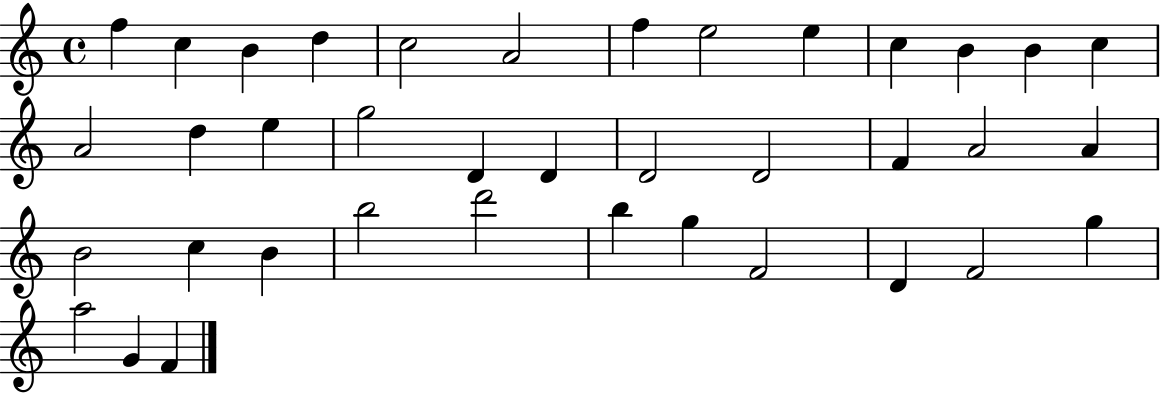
F5/q C5/q B4/q D5/q C5/h A4/h F5/q E5/h E5/q C5/q B4/q B4/q C5/q A4/h D5/q E5/q G5/h D4/q D4/q D4/h D4/h F4/q A4/h A4/q B4/h C5/q B4/q B5/h D6/h B5/q G5/q F4/h D4/q F4/h G5/q A5/h G4/q F4/q